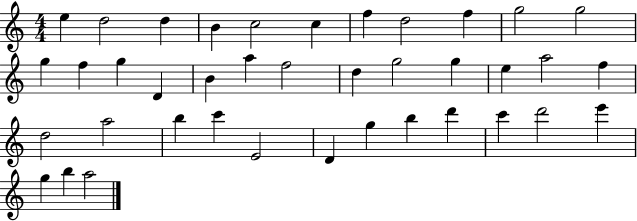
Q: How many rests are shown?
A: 0